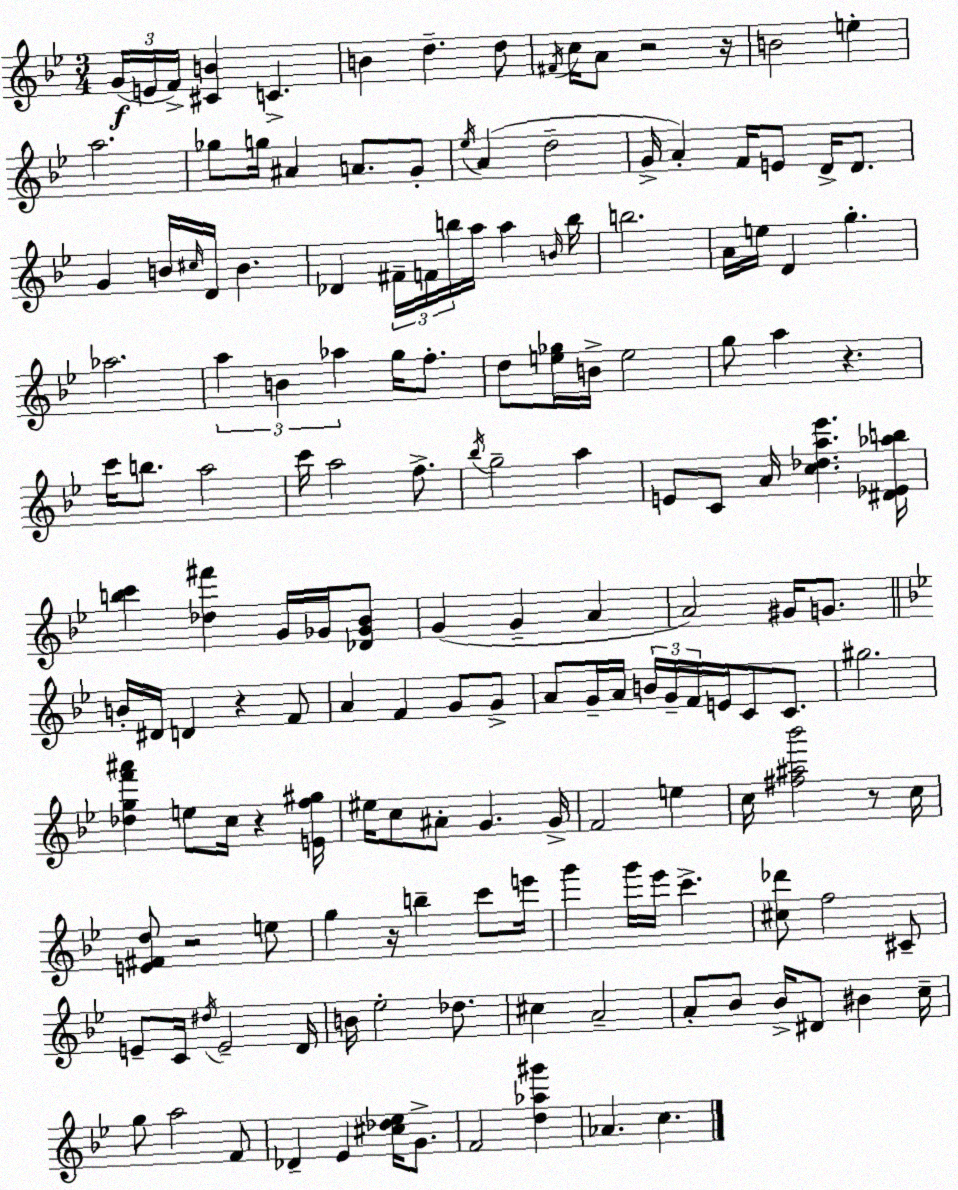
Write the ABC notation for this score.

X:1
T:
M:3/4
L:1/8
K:Bb
(3(!f!G/2 =E/2 !accent!F/2) [^C=B]2 !accent!=C3 | =B2 !tenuto!d3 d | {/^F/2} c/2 A z4 z/2 | =B4 .=e2 |
a6 | _g =g/2 ^A2 =A3/2 .=G | {/e/2} (A2 !tenuto!d4 | !accent!G/2 .A2) F/2 =E !accent!D/2 D3/2 |
G2 =B/2 {^c/2} D/2 =B3 | _D2 (3!tenuto!^F/2 =F/2 =b/2 a/2 a2 {=B/2} =b/2 | =b6 | A/2 =e/2 D2 .g3 |
_a6 | (3a2 =B2 _a2 g/2 .f3/2 | d [=e_g]/2 !accent!=B/2 =e4 | g a2 z3 |
c'/2 =b3/2 a4 | c'/2 a4 !accent!f3/2 | {/b/2} !tenuto!g4 a2 | =E C A/2 [c_da_e']3 [^D_E_a=b]/2 |
[=bc']2 [_d^f']2 G/2 _G/2 [_D_G_B] | (G2 !tenuto!G2 A2 | A4) ^G/2 =G3/2 ||
K:Bb
.=B/2 ^D/2 =D2 z2 F | A2 F2 G !accent!G | A !tenuto!G/2 A/2 (3=B/2 !tenuto!G/2 F/2 =E/2 C C3/2 | ^g6 |
[_dgf'^a']2 =e c/2 z2 [=Ef^g]/2 | ^e/2 c .^A G3 !accent!G/2 | F4 =e2 | c/2 [^f^ab']4 z c/2 |
[=E^Fd] z4 =e | g2 z/2 !tenuto!=b2 c' =e'/2 | g'2 g'/2 e'/2 !accent!c'3 | [^c_d'] f4 !tenuto!^C |
!tenuto!=E C/2 {/^d/2} !tenuto!=E4 =D/2 | =B/2 .e4 _d3/2 | ^c2 !tenuto!A4 | .A B !accent!B/2 ^D ^B2 !tenuto!c/2 |
g a4 F | !tenuto!_D2 E2 [^c_de]/2 !accent!G3/2 | F4 [d_a^g']2 | _A3 c3 |]